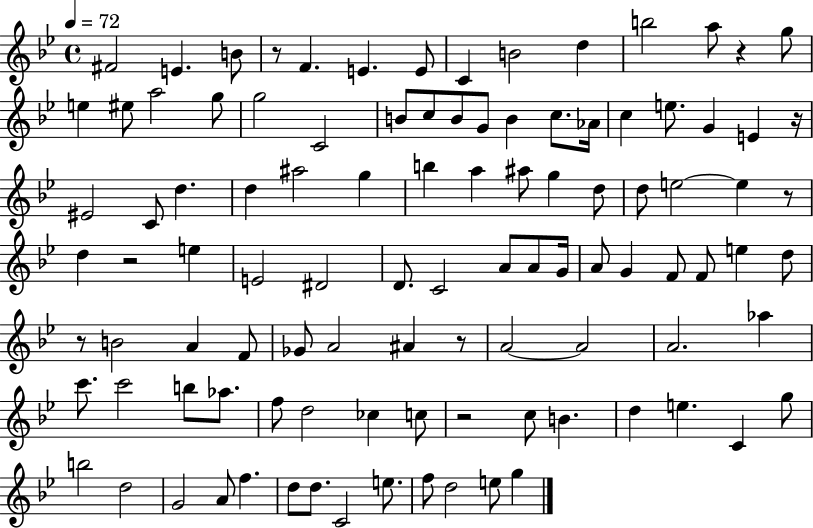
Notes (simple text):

F#4/h E4/q. B4/e R/e F4/q. E4/q. E4/e C4/q B4/h D5/q B5/h A5/e R/q G5/e E5/q E#5/e A5/h G5/e G5/h C4/h B4/e C5/e B4/e G4/e B4/q C5/e. Ab4/s C5/q E5/e. G4/q E4/q R/s E#4/h C4/e D5/q. D5/q A#5/h G5/q B5/q A5/q A#5/e G5/q D5/e D5/e E5/h E5/q R/e D5/q R/h E5/q E4/h D#4/h D4/e. C4/h A4/e A4/e G4/s A4/e G4/q F4/e F4/e E5/q D5/e R/e B4/h A4/q F4/e Gb4/e A4/h A#4/q R/e A4/h A4/h A4/h. Ab5/q C6/e. C6/h B5/e Ab5/e. F5/e D5/h Cb5/q C5/e R/h C5/e B4/q. D5/q E5/q. C4/q G5/e B5/h D5/h G4/h A4/e F5/q. D5/e D5/e. C4/h E5/e. F5/e D5/h E5/e G5/q